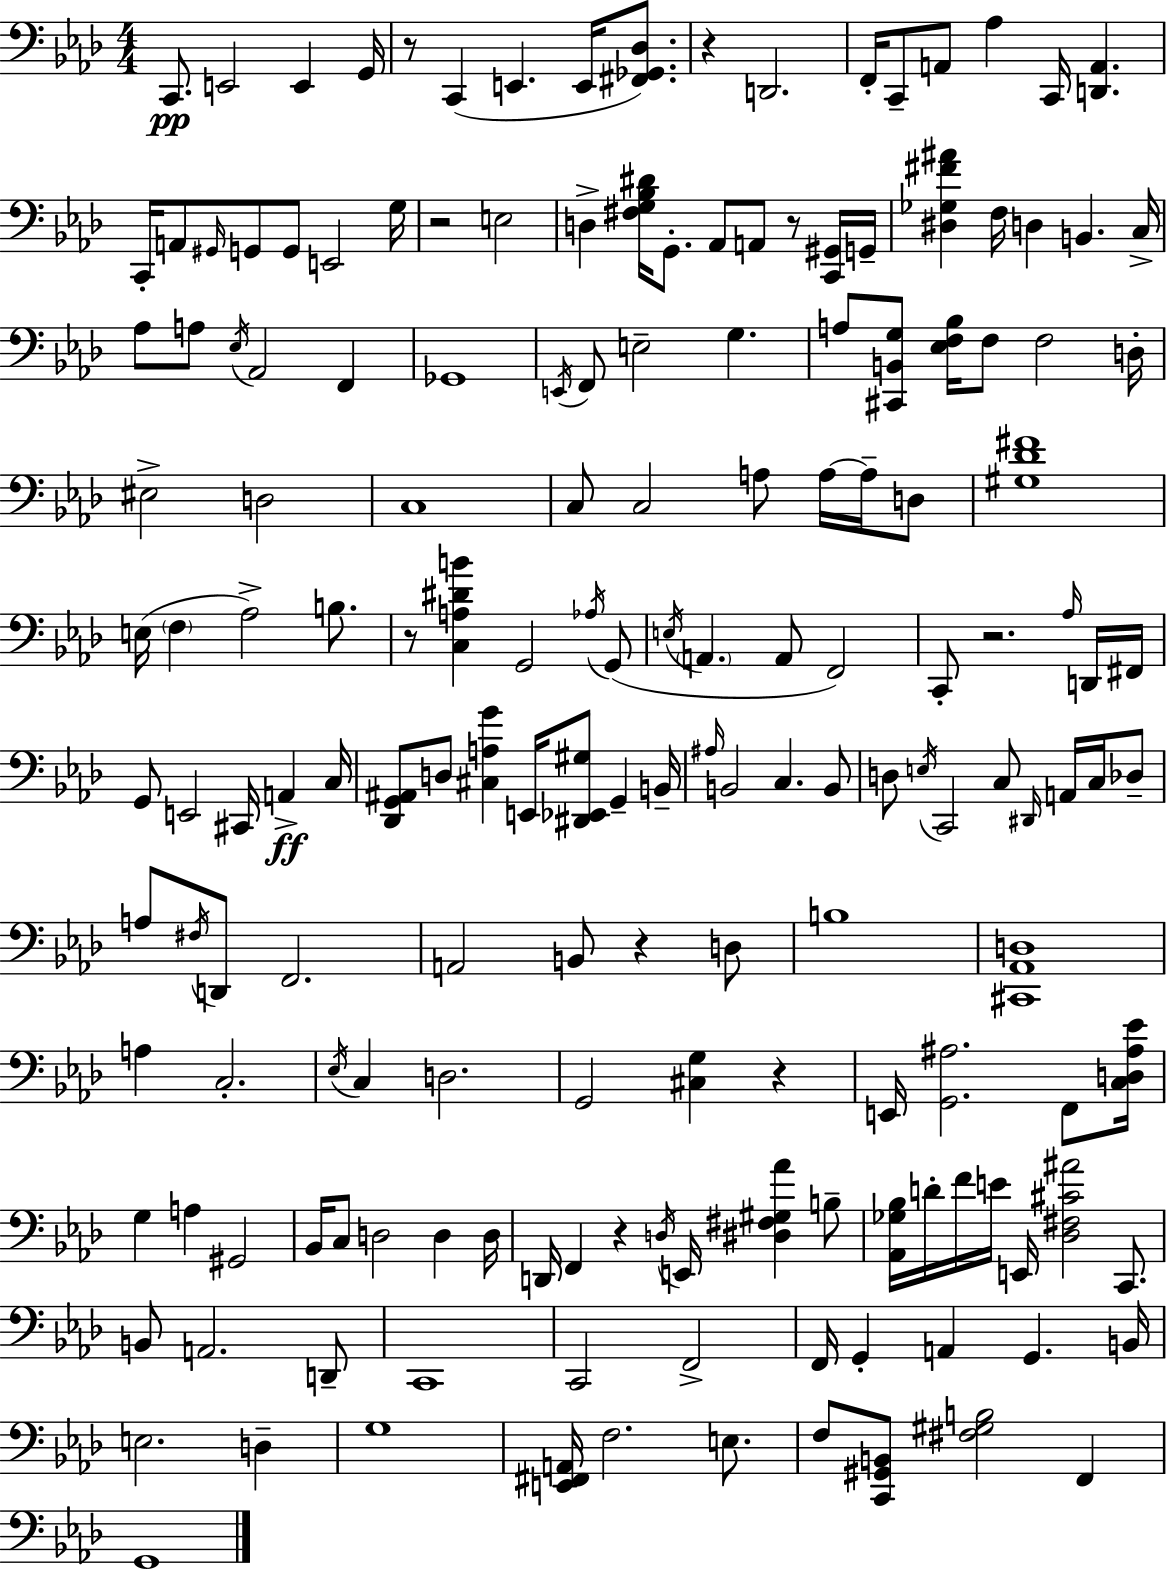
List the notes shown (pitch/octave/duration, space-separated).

C2/e. E2/h E2/q G2/s R/e C2/q E2/q. E2/s [F#2,Gb2,Db3]/e. R/q D2/h. F2/s C2/e A2/e Ab3/q C2/s [D2,A2]/q. C2/s A2/e {G#2/s} G2/e G2/e E2/h G3/s R/h E3/h D3/q [F#3,G3,Bb3,D#4]/s G2/e. Ab2/e A2/e R/e [C2,G#2]/s G2/s [D#3,Gb3,F#4,A#4]/q F3/s D3/q B2/q. C3/s Ab3/e A3/e {Eb3/s} Ab2/h F2/q Gb2/w {E2/s} F2/e E3/h G3/q. A3/e [C#2,B2,G3]/e [Eb3,F3,Bb3]/s F3/e F3/h D3/s E#3/h D3/h C3/w C3/e C3/h A3/e A3/s A3/s D3/e [G#3,Db4,F#4]/w E3/s F3/q Ab3/h B3/e. R/e [C3,A3,D#4,B4]/q G2/h {Ab3/s} G2/e {E3/s} A2/q. A2/e F2/h C2/e R/h. {Ab3/s} D2/s F#2/s G2/e E2/h C#2/s A2/q C3/s [Db2,G2,A#2]/e D3/e [C#3,A3,G4]/q E2/s [D#2,Eb2,G#3]/e G2/q B2/s {A#3/s} B2/h C3/q. B2/e D3/e {E3/s} C2/h C3/e {D#2/s} A2/s C3/s Db3/e A3/e {F#3/s} D2/e F2/h. A2/h B2/e R/q D3/e B3/w [C#2,Ab2,D3]/w A3/q C3/h. {Eb3/s} C3/q D3/h. G2/h [C#3,G3]/q R/q E2/s [G2,A#3]/h. F2/e [C3,D3,A#3,Eb4]/s G3/q A3/q G#2/h Bb2/s C3/e D3/h D3/q D3/s D2/s F2/q R/q {D3/s} E2/s [D#3,F#3,G#3,Ab4]/q B3/e [Ab2,Gb3,Bb3]/s D4/s F4/s E4/s E2/s [Db3,F#3,C#4,A#4]/h C2/e. B2/e A2/h. D2/e C2/w C2/h F2/h F2/s G2/q A2/q G2/q. B2/s E3/h. D3/q G3/w [E2,F#2,A2]/s F3/h. E3/e. F3/e [C2,G#2,B2]/e [F#3,G#3,B3]/h F2/q G2/w